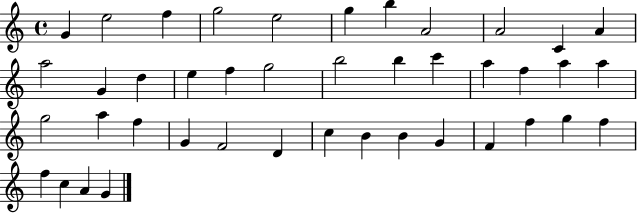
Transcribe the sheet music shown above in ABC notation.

X:1
T:
M:C
L:1/8
K:C
G2 e4 f2 | g4 e4 | g2 b2 A4 | A4 C2 A2 |
a4 G2 d2 | e2 f2 g4 | b4 b2 c'2 | a2 f2 a2 a2 |
g4 a2 f2 | G2 F4 D2 | c2 B2 B2 G2 | F2 f2 g2 f2 |
f2 c2 A2 G2 |]